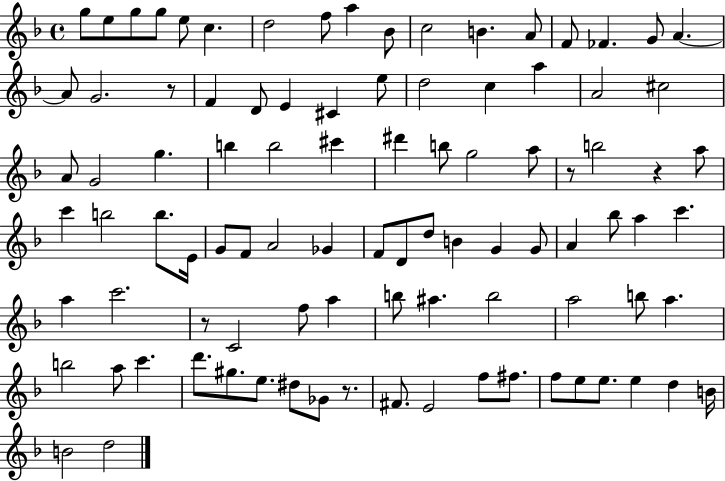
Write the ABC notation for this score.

X:1
T:
M:C
L:1/8
K:F
g e g g e c3 | d4 f a2 B | c4 =B3 A | F _F3 G A3- |
A G6 z | F2 D E2 ^C2 e | d4 c2 a2 | A4 ^c4 |
A G4 g3 | =b2 =b4 ^c'2 | ^d'2 =b g4 a | z =b4 z2 a |
c'2 =b4 =b3/2 E/2 | G F A4 _G2 | F D d =B2 G2 G | A2 b a2 c'3 |
a2 c'6 | z C4 f a2 | =b ^a3 =b4 | a4 =b a3 |
=b4 a c'3 | d'3/2 ^g3/2 e3/2 ^d _G z3/2 | ^F3/2 E4 =f ^f3/2 | f e e3/2 e2 d2 =B/2 |
=B4 d4 |]